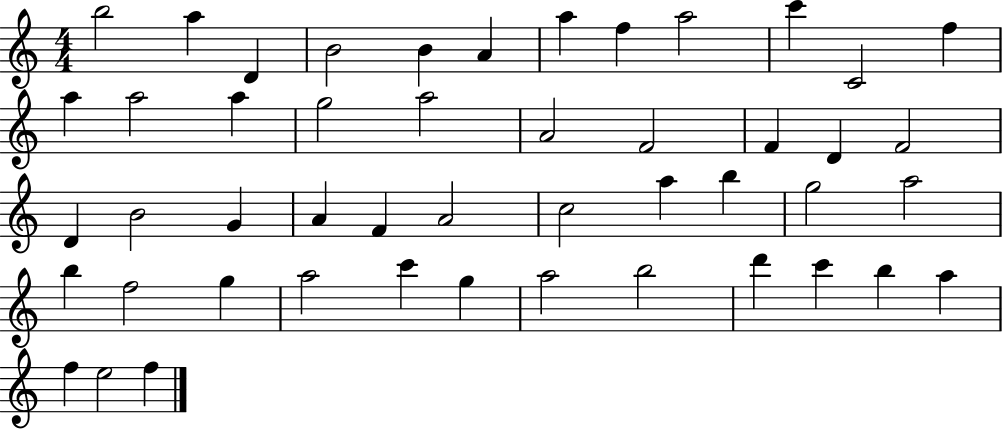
X:1
T:
M:4/4
L:1/8
K:C
b4 a2 D2 | B4 B2 A2 | a2 f2 a4 | c'2 C4 f2 |
a2 a4 a2 | g4 a4 | A4 F4 | F2 D2 F4 |
D2 B4 G2 | A2 F2 A4 | c4 a2 b2 | g4 a4 |
b2 f4 g2 | a4 c'2 g2 | a4 b4 | d'2 c'2 b2 a2 |
f2 e4 f2 |]